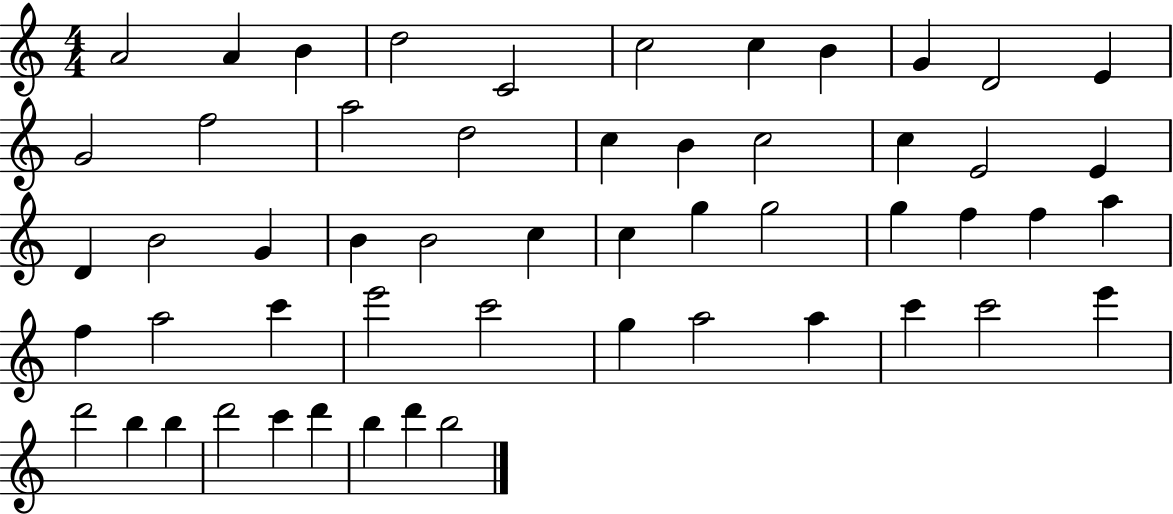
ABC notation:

X:1
T:
M:4/4
L:1/8
K:C
A4 A2 B2 | d4 C4 | c4 c2 B2 | G2 D4 E2 |
G4 f4 | a4 d4 | c2 B2 c4 | c2 E4 E2 |
D2 B4 G2 | B2 B4 c2 | c2 g2 g4 | g2 f2 f2 a2 |
f2 a4 c'2 | e'4 c'4 | g2 a4 a2 | c'2 c'4 e'2 |
d'4 b2 b2 | d'4 c'2 d'2 | b2 d'2 b4 |]